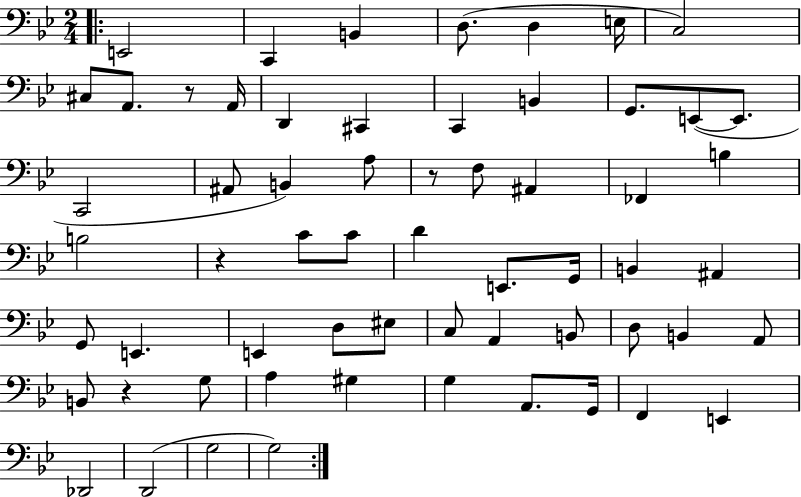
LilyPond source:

{
  \clef bass
  \numericTimeSignature
  \time 2/4
  \key bes \major
  \repeat volta 2 { \bar ".|:" e,2 | c,4 b,4 | d8.( d4 e16 | c2) | \break cis8 a,8. r8 a,16 | d,4 cis,4 | c,4 b,4 | g,8. e,8~( e,8. | \break c,2 | ais,8 b,4) a8 | r8 f8 ais,4 | fes,4 b4 | \break b2 | r4 c'8 c'8 | d'4 e,8. g,16 | b,4 ais,4 | \break g,8 e,4. | e,4 d8 eis8 | c8 a,4 b,8 | d8 b,4 a,8 | \break b,8 r4 g8 | a4 gis4 | g4 a,8. g,16 | f,4 e,4 | \break des,2 | d,2( | g2 | g2) | \break }
}